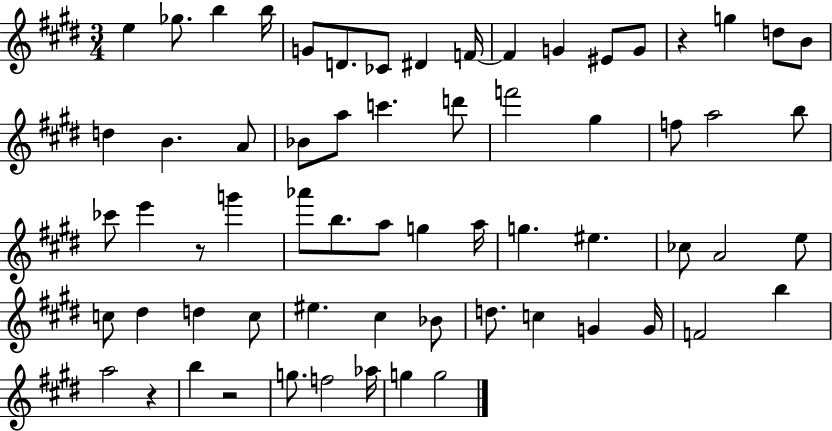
X:1
T:
M:3/4
L:1/8
K:E
e2 _g3/2 b2 b/2 | =G =D3/2 _C ^D2 =F/2- | =F2 =G2 ^E =G | z2 =g2 =d B |
=d2 B3 A | _B a =c'3 =d' | =f'4 g2 | =f a4 b |
_c' e'2 z =g'2 | _a' b3/2 =a =g2 =a/2 | =g3 ^e3 | _c A4 e |
=c d2 =d2 =c | ^e3 c2 _B | =d3/2 =c2 =G2 =G/2 | =F4 b2 |
a4 z2 | b2 z4 | =g3/2 =f4 _a/2 | =g2 =g4 |]